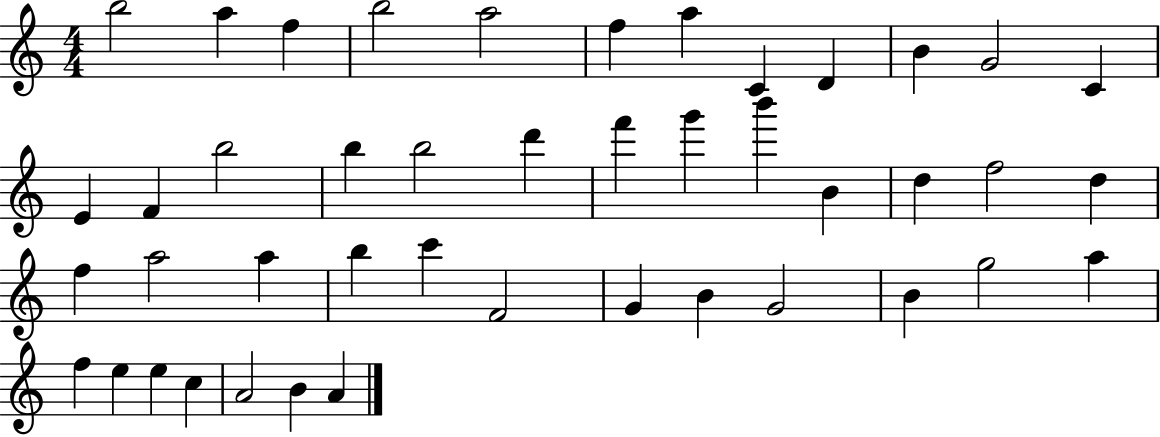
B5/h A5/q F5/q B5/h A5/h F5/q A5/q C4/q D4/q B4/q G4/h C4/q E4/q F4/q B5/h B5/q B5/h D6/q F6/q G6/q B6/q B4/q D5/q F5/h D5/q F5/q A5/h A5/q B5/q C6/q F4/h G4/q B4/q G4/h B4/q G5/h A5/q F5/q E5/q E5/q C5/q A4/h B4/q A4/q